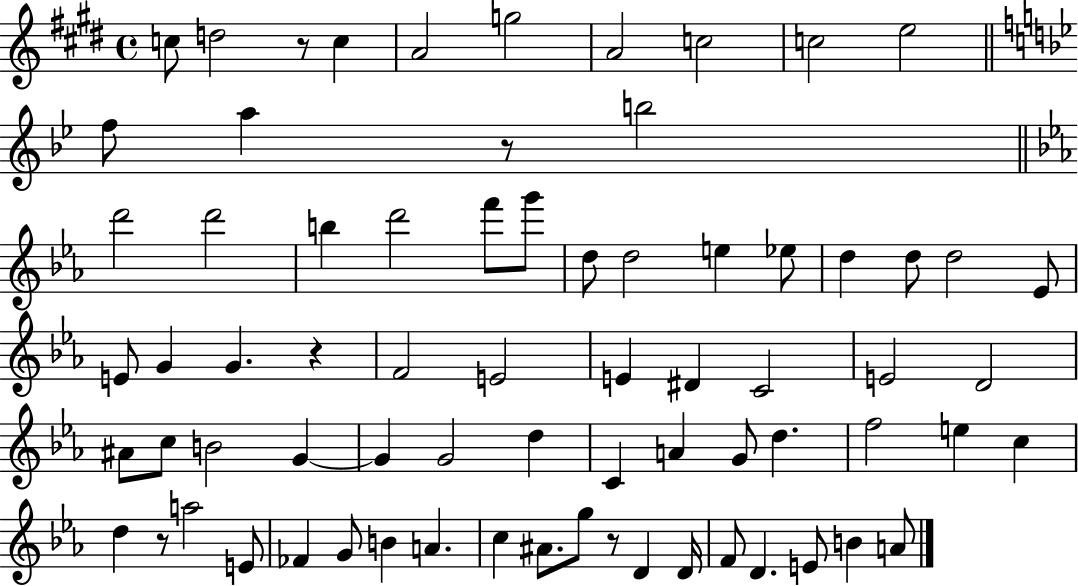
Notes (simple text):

C5/e D5/h R/e C5/q A4/h G5/h A4/h C5/h C5/h E5/h F5/e A5/q R/e B5/h D6/h D6/h B5/q D6/h F6/e G6/e D5/e D5/h E5/q Eb5/e D5/q D5/e D5/h Eb4/e E4/e G4/q G4/q. R/q F4/h E4/h E4/q D#4/q C4/h E4/h D4/h A#4/e C5/e B4/h G4/q G4/q G4/h D5/q C4/q A4/q G4/e D5/q. F5/h E5/q C5/q D5/q R/e A5/h E4/e Fb4/q G4/e B4/q A4/q. C5/q A#4/e. G5/e R/e D4/q D4/s F4/e D4/q. E4/e B4/q A4/e